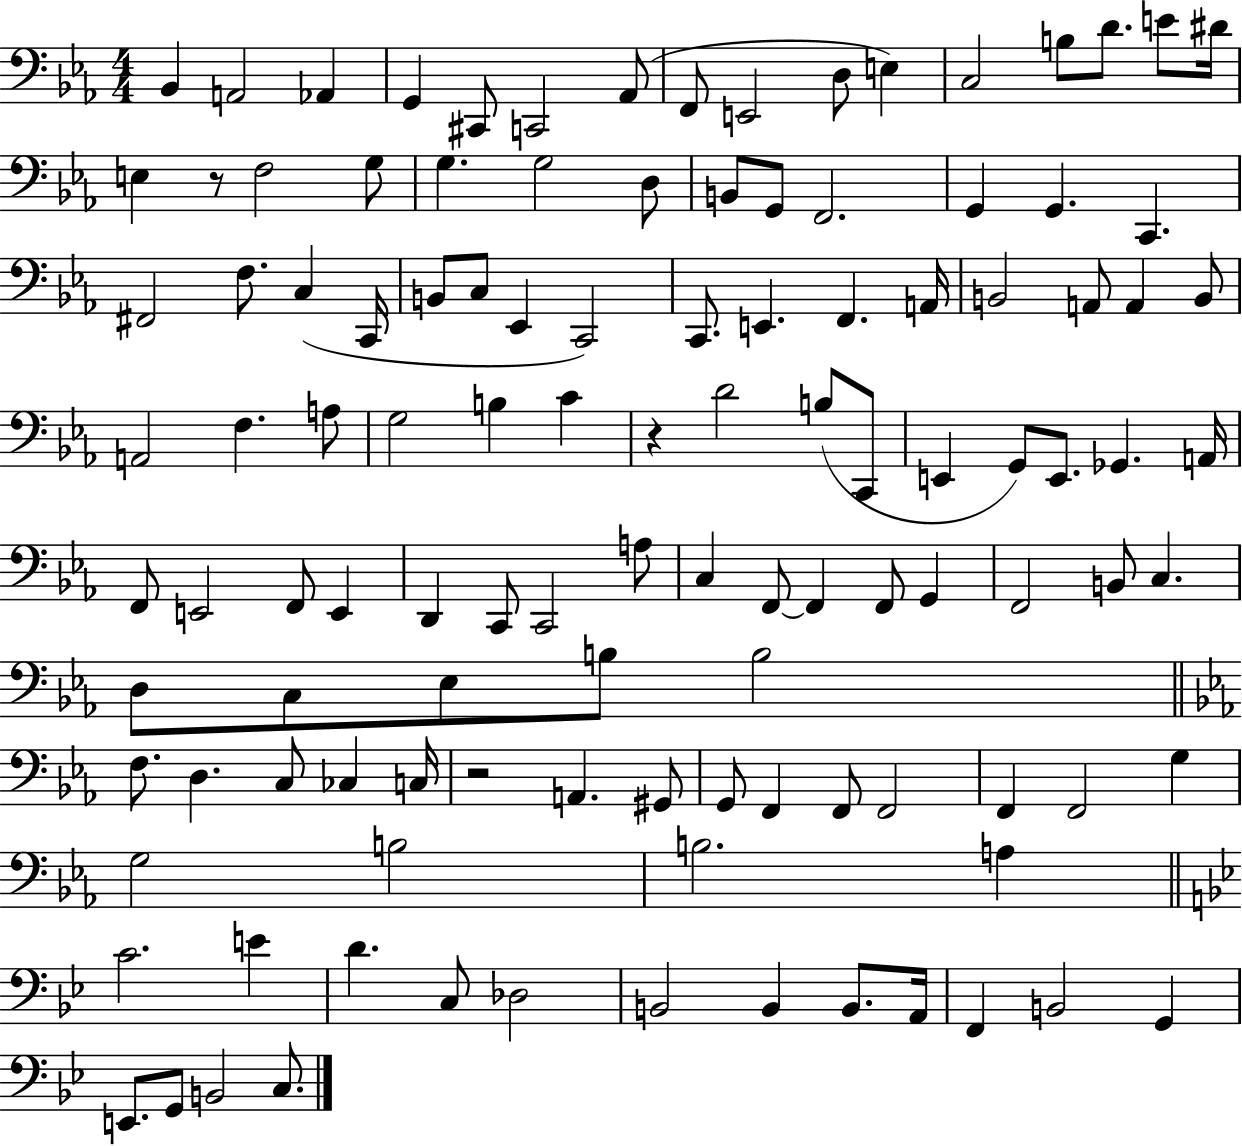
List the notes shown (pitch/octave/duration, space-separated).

Bb2/q A2/h Ab2/q G2/q C#2/e C2/h Ab2/e F2/e E2/h D3/e E3/q C3/h B3/e D4/e. E4/e D#4/s E3/q R/e F3/h G3/e G3/q. G3/h D3/e B2/e G2/e F2/h. G2/q G2/q. C2/q. F#2/h F3/e. C3/q C2/s B2/e C3/e Eb2/q C2/h C2/e. E2/q. F2/q. A2/s B2/h A2/e A2/q B2/e A2/h F3/q. A3/e G3/h B3/q C4/q R/q D4/h B3/e C2/e E2/q G2/e E2/e. Gb2/q. A2/s F2/e E2/h F2/e E2/q D2/q C2/e C2/h A3/e C3/q F2/e F2/q F2/e G2/q F2/h B2/e C3/q. D3/e C3/e Eb3/e B3/e B3/h F3/e. D3/q. C3/e Cb3/q C3/s R/h A2/q. G#2/e G2/e F2/q F2/e F2/h F2/q F2/h G3/q G3/h B3/h B3/h. A3/q C4/h. E4/q D4/q. C3/e Db3/h B2/h B2/q B2/e. A2/s F2/q B2/h G2/q E2/e. G2/e B2/h C3/e.